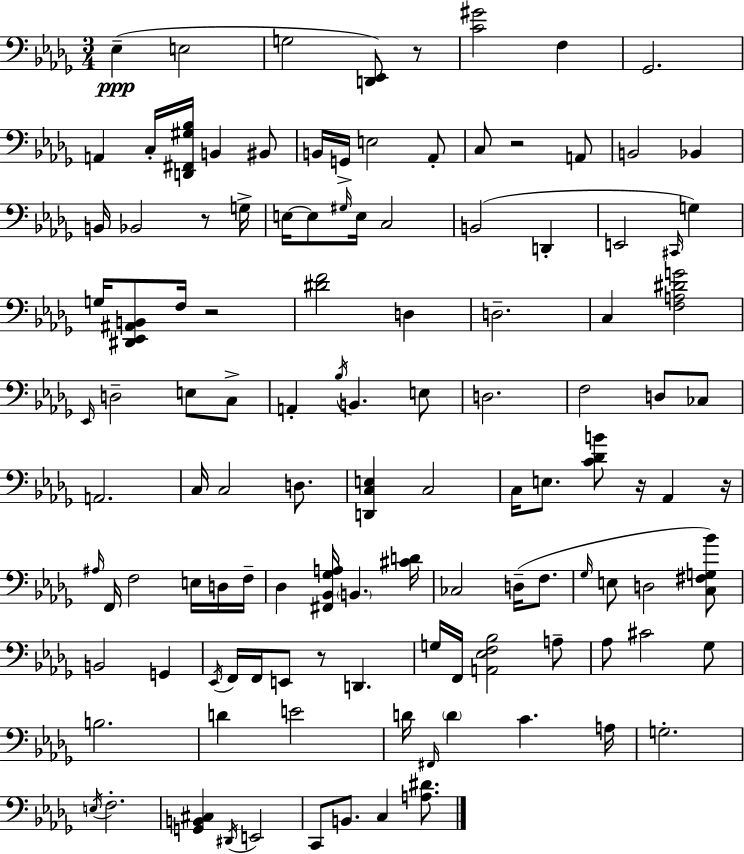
Eb3/q E3/h G3/h [D2,Eb2]/e R/e [C4,G#4]/h F3/q Gb2/h. A2/q C3/s [D2,F#2,G#3,Bb3]/s B2/q B#2/e B2/s G2/s E3/h Ab2/e C3/e R/h A2/e B2/h Bb2/q B2/s Bb2/h R/e G3/s E3/s E3/e {G#3/s} E3/s C3/h B2/h D2/q E2/h {C#2/s} G3/q G3/s [D#2,Eb2,A#2,B2]/e F3/s R/h [D#4,F4]/h D3/q D3/h. C3/q [F3,A3,D#4,G4]/h {Eb2/s} D3/h E3/e C3/e A2/q {Bb3/s} B2/q. E3/e D3/h. F3/h D3/e Cb3/e A2/h. C3/s C3/h D3/e. [D2,C3,E3]/q C3/h C3/s E3/e. [C4,Db4,B4]/e R/s Ab2/q R/s {A#3/s} F2/s F3/h E3/s D3/s F3/s Db3/q [F#2,Bb2,Gb3,A3]/s B2/q. [C#4,D4]/s Cb3/h D3/s F3/e. {Gb3/s} E3/e D3/h [C3,F#3,G3,Bb4]/e B2/h G2/q {Eb2/s} F2/s F2/s E2/e R/e D2/q. G3/s F2/s [A2,Eb3,F3,Bb3]/h A3/e Ab3/e C#4/h Gb3/e B3/h. D4/q E4/h D4/s {F#2/s} D4/q C4/q. A3/s G3/h. {E3/s} F3/h. [G2,B2,C#3]/q {D#2/s} E2/h C2/e B2/e. C3/q [A3,D#4]/e.